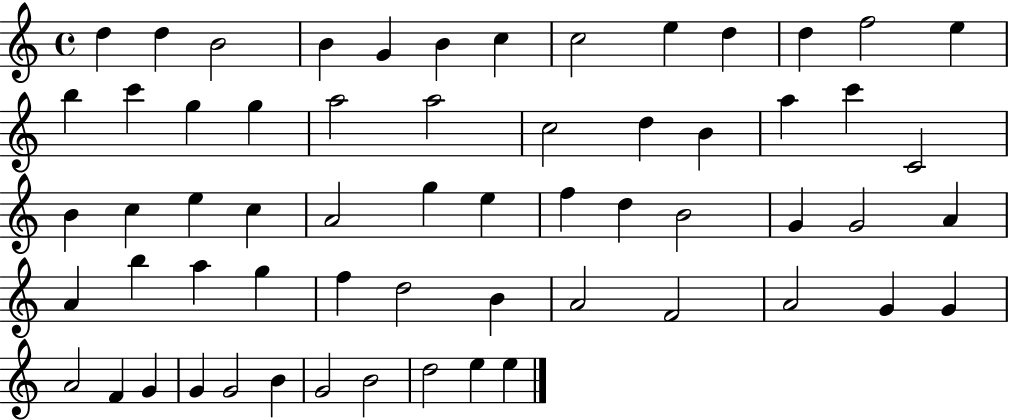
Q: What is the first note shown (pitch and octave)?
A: D5